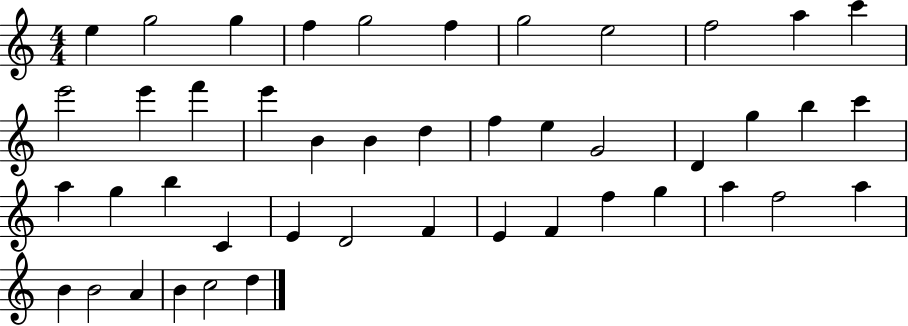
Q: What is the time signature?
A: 4/4